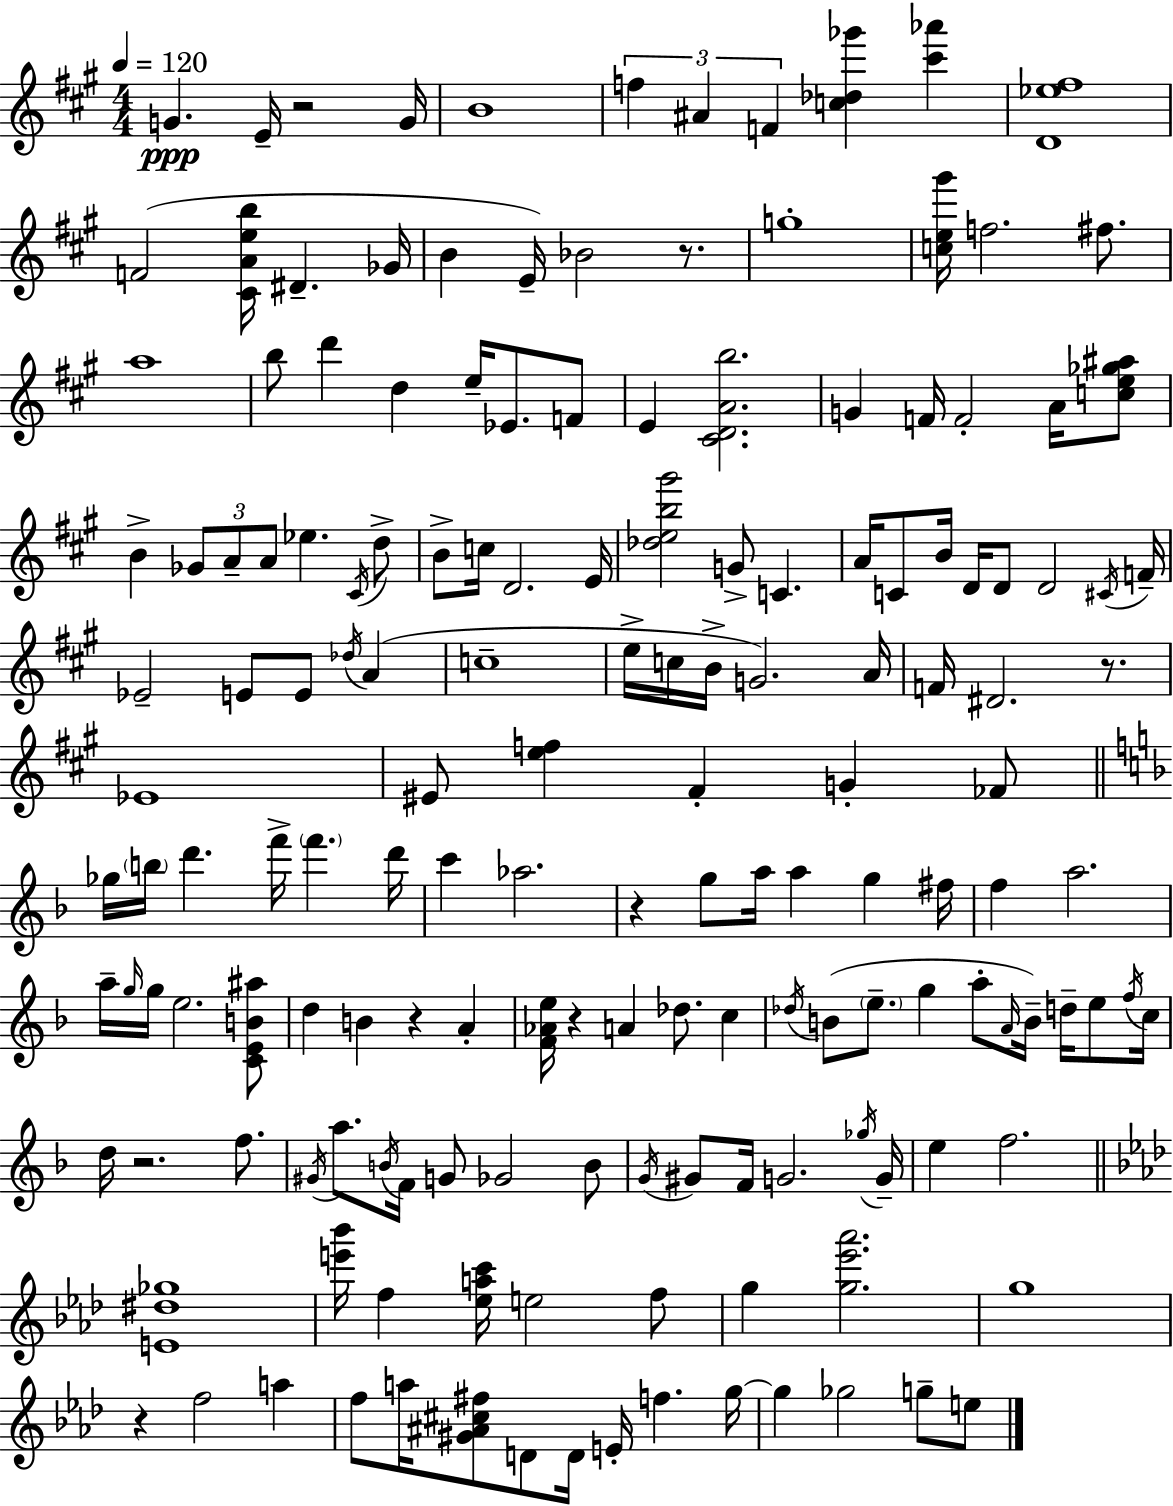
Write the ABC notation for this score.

X:1
T:
M:4/4
L:1/8
Q:1/4=120
K:A
!ppp!=G3 !tenuto!E/2 z4 =G/2 | B8 | (3=f2 ^A2 =F2 [=c_d_g']2 [^c'_a']2 | [D_ef]8 |
(=F4 [CAeb]/2 !tenuto!^D3 _G/2 | B2 !tenuto!E/2) _B4 z3/2 | .=g8 | [=ceg']/2 =f6 ^f3/2 |
a8 | b d'2 d2 !tenuto!e/2 _E3/2 =F | E2 [CDAb]6 | =G2 =F/2 .=F4 A/2 [=ce_g^a] |
!accent!B2 (3_G !tenuto!A A _e3 {/C/2} !accent!d | !accent!B =c/2 D6 E/2 | [_debg']4 !accent!=G =C3 | A/2 =C B/2 D/2 D D4 {/^C/2} !tenuto!=F/2 |
!tenuto!_E4 =E =E {/_d/2} (A2 | !tenuto!=c8 | !accent!e/2 =c/2 !accent!B/2 =G6) A/2 | =F/2 ^D6 z3/2 |
_E8 | ^E [=e=f]2 .^F2 .=G2 _F ||
K:F
_g/2 =b/2 d'3 !accent!f'/2 f'3 d'/2 | c'2 _a6 | z2 g a/2 a2 g2 ^f/2 | f2 a6 |
!tenuto!a/2 {g/2} g/2 e6 [CE=B^a] | d2 =B2 z2 .A2 | [F_Ae]/2 z2 =A2 _d3/2 c2 | {/_d/2} (=B !tenuto!e3/2 g2 .a {A/2} !tenuto!=B/2) !tenuto!=d/2 e {/f/2} c/2 |
d/2 z6 f3/2 | {/^G/2} a3/2 {/=B/2} F/2 =G _G4 =B | {/G/2} ^G F/2 =G6 {/_g/2} !tenuto!=G/2 | e2 f6 ||
K:Fm
[=E^d_g]8 | [=e'b']/2 f2 [_e=ac']/2 =e4 f | g2 [ge'a']6 | g8 |
z2 f4 =a2 | f =a/2 [^G^A^c^f] =D =D/2 .=E/2 =f3 =g/2- | g2 _g4 !tenuto!=g =e |]